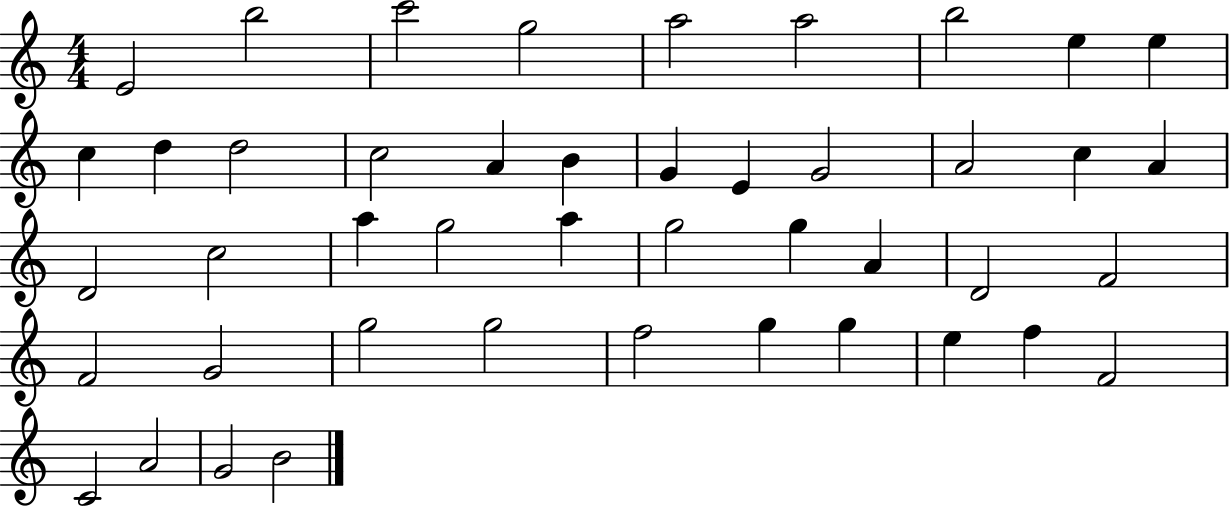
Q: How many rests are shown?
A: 0